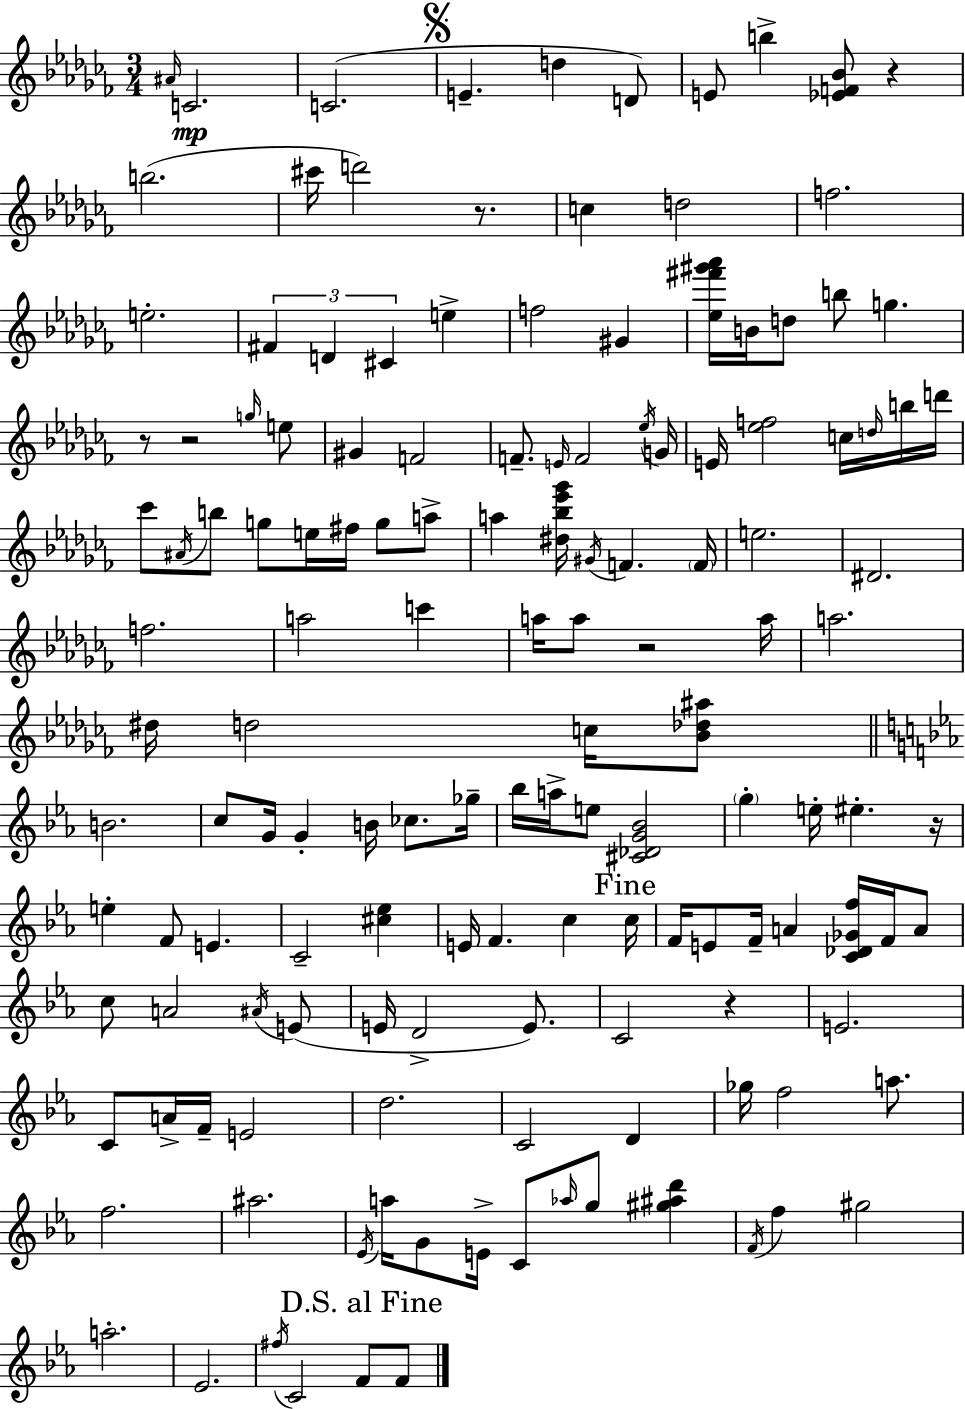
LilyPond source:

{
  \clef treble
  \numericTimeSignature
  \time 3/4
  \key aes \minor
  \grace { ais'16 }\mp c'2. | c'2.( | \mark \markup { \musicglyph "scripts.segno" } e'4.-- d''4 d'8) | e'8 b''4-> <ees' f' bes'>8 r4 | \break b''2.( | cis'''16 d'''2) r8. | c''4 d''2 | f''2. | \break e''2.-. | \tuplet 3/2 { fis'4 d'4 cis'4 } e''4-> | f''2 gis'4 | <ees'' fis''' gis''' aes'''>16 b'16 d''8 b''8 g''4. | \break r8 r2 \grace { g''16 } e''8 | gis'4 f'2 | f'8.-- \grace { e'16 } f'2 \acciaccatura { ees''16 } g'16 | e'16 <ees'' f''>2 c''16 \grace { d''16 } b''16 d'''16 | \break ces'''8 \acciaccatura { ais'16 } b''8 g''8 e''16 fis''16 g''8 a''8-> | a''4 <dis'' bes'' ees''' ges'''>16 \acciaccatura { gis'16 } f'4. \parenthesize f'16 | e''2. | dis'2. | \break f''2. | a''2 c'''4 | a''16 a''8 r2 a''16 | a''2. | \break dis''16 d''2 c''16 <bes' des'' ais''>8 | \bar "||" \break \key ees \major b'2. | c''8 g'16 g'4-. b'16 ces''8. ges''16-- | bes''16 a''16-> e''8 <cis' des' g' bes'>2 | \parenthesize g''4-. e''16-. eis''4.-. r16 | \break e''4-. f'8 e'4. | c'2-- <cis'' ees''>4 | e'16 f'4. c''4 c''16 | \once \override Score.RehearsalMark.break-visibility = #begin-of-line-invisible \once \override Score.RehearsalMark.self-alignment-X = #RIGHT \mark "Fine" f'16 e'8 f'16-- a'4 <c' des' ges' f''>16 f'16 a'8 | \break c''8 a'2 \acciaccatura { ais'16 } e'8( | e'16 d'2-> e'8.) | c'2 r4 | e'2. | \break c'8 a'16-> f'16-- e'2 | d''2. | c'2 d'4 | ges''16 f''2 a''8. | \break f''2. | ais''2. | \acciaccatura { ees'16 } a''16 g'8 e'16-> c'8 \grace { aes''16 } g''8 <gis'' ais'' d'''>4 | \acciaccatura { f'16 } f''4 gis''2 | \break a''2.-. | ees'2. | \acciaccatura { fis''16 } c'2 f'8 f'8 | \once \override Score.RehearsalMark.break-visibility = #begin-of-line-invisible \once \override Score.RehearsalMark.self-alignment-X = #RIGHT \mark "D.S. al Fine" \bar "|."
}